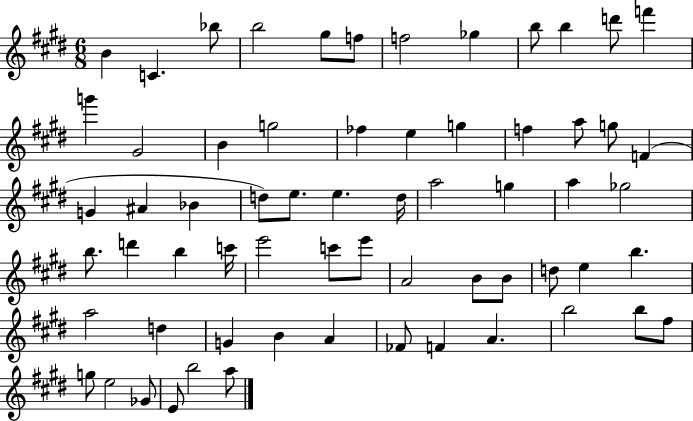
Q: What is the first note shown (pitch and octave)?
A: B4